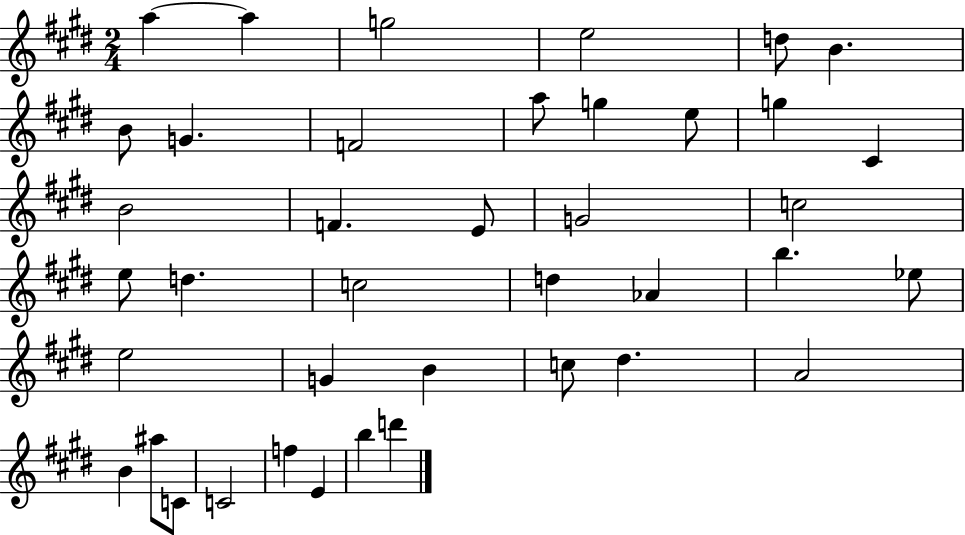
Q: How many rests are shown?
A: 0